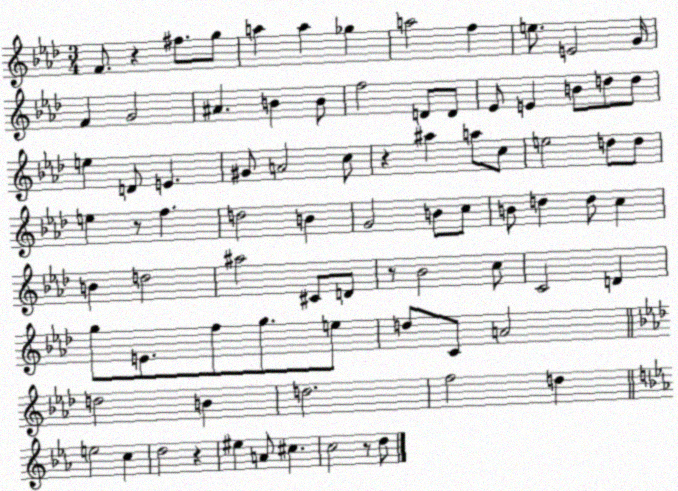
X:1
T:
M:3/4
L:1/8
K:Ab
F3/2 z2 ^f3/2 g | =a2 =a2 _g2 | =a4 f2 | =e3/2 =E4 G/2 |
F2 G4 | ^A3 =B2 =B | f4 =D =D | E =E2 =B =d =d |
=e2 =D =E3 | ^G =A4 c | z2 ^a2 =a c | =e4 =d =d |
=e2 z f3 | =d4 =B2 | G4 =B c | =B =d2 =d c2 |
=B2 =d4 | ^a4 ^C =D | z B4 c | C4 =D2 |
g =E3/2 f g3/2 =e | =d C =A4 ||
K:Fm
=d4 =B2 | =d6 | f4 =d2 ||
K:Eb
=e4 c2 | d4 z2 | ^e2 =A ^c3 | c4 z d |]